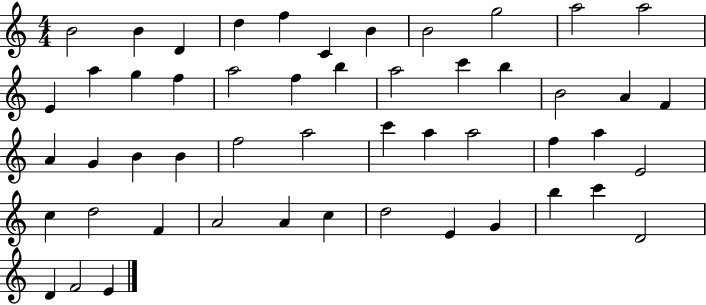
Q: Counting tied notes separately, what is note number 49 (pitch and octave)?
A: D4